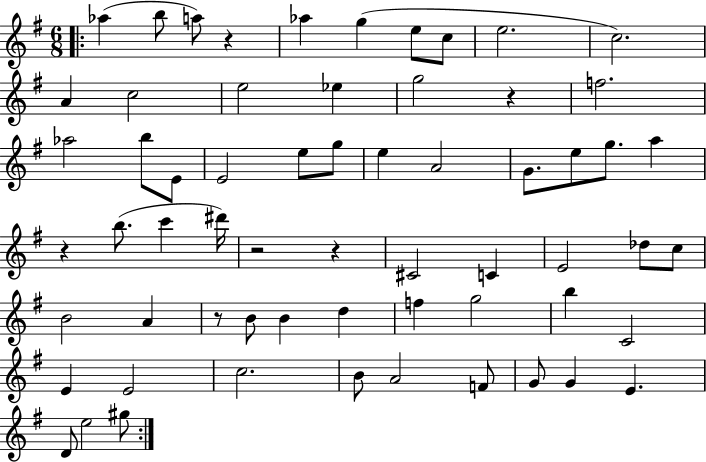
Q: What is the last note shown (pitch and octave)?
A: G#5